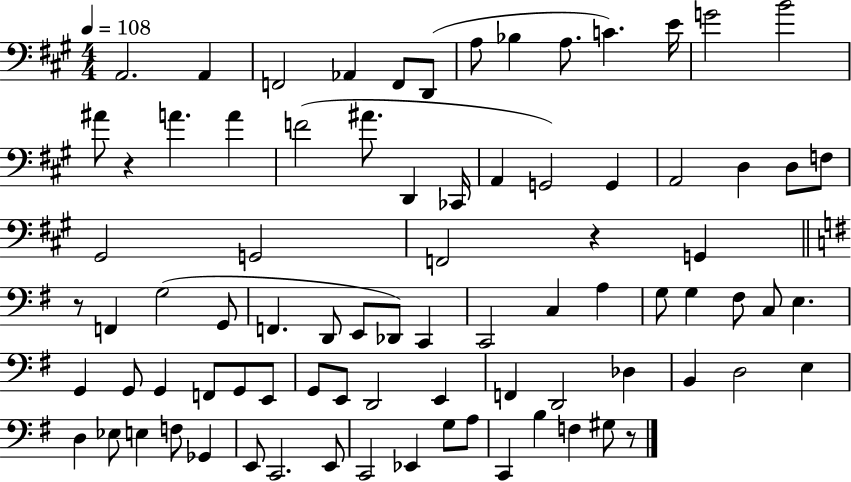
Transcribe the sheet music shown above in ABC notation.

X:1
T:
M:4/4
L:1/8
Q:1/4=108
K:A clef=bass
A,,6 A,,2 | =F,,4 _A,,2 =F,, (D,, | A, _B,2 A,3/2 =C3) E/2 | =G4 B4 |
^A z2 =A3 =A2 | (=F4 ^A3/2 D,,2 _C,,/2 | A,,2 =G,,4) =G,,2 | A,,4 D,2 D, =F, |
G,,4 =G,,4 | =F,,4 z2 =G,,2 ||
K:G clef=bass
z =F,,2 (G,4 G,, | =F,,3 D,, E,, _D,,) C,,2 | C,,4 C,2 A,2 | G, G,2 F, C, E,3 |
G,,2 G,, G,,2 =F,, G,, E,, | G,, E,, D,,4 E,,2 | =F,,2 D,,4 _D,2 | B,,2 D,4 E,2 |
D,2 _E, =E,2 =F, _G,,2 | E,, C,,6 E,, | C,,4 _E,,2 G, A, | C,,2 B,2 =F,2 ^G, z |]